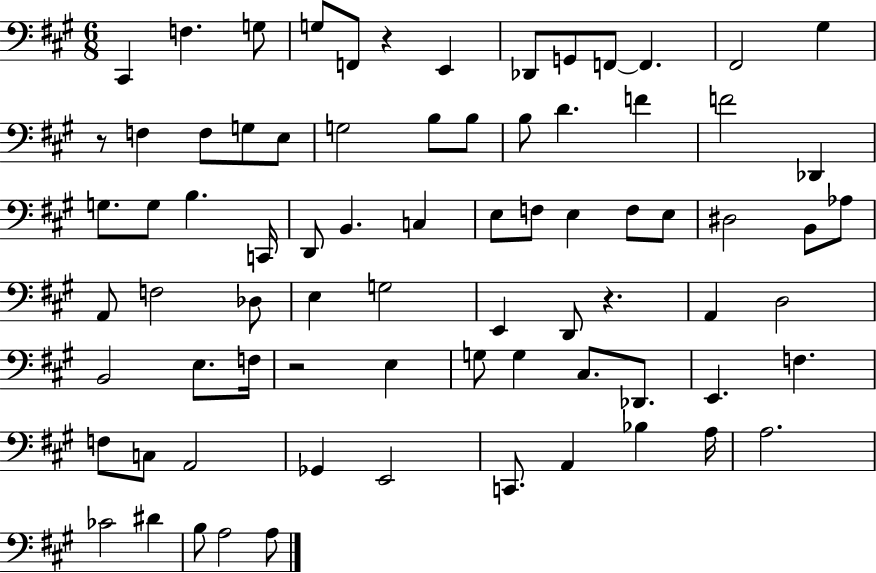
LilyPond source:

{
  \clef bass
  \numericTimeSignature
  \time 6/8
  \key a \major
  cis,4 f4. g8 | g8 f,8 r4 e,4 | des,8 g,8 f,8~ f,4. | fis,2 gis4 | \break r8 f4 f8 g8 e8 | g2 b8 b8 | b8 d'4. f'4 | f'2 des,4 | \break g8. g8 b4. c,16 | d,8 b,4. c4 | e8 f8 e4 f8 e8 | dis2 b,8 aes8 | \break a,8 f2 des8 | e4 g2 | e,4 d,8 r4. | a,4 d2 | \break b,2 e8. f16 | r2 e4 | g8 g4 cis8. des,8. | e,4. f4. | \break f8 c8 a,2 | ges,4 e,2 | c,8. a,4 bes4 a16 | a2. | \break ces'2 dis'4 | b8 a2 a8 | \bar "|."
}